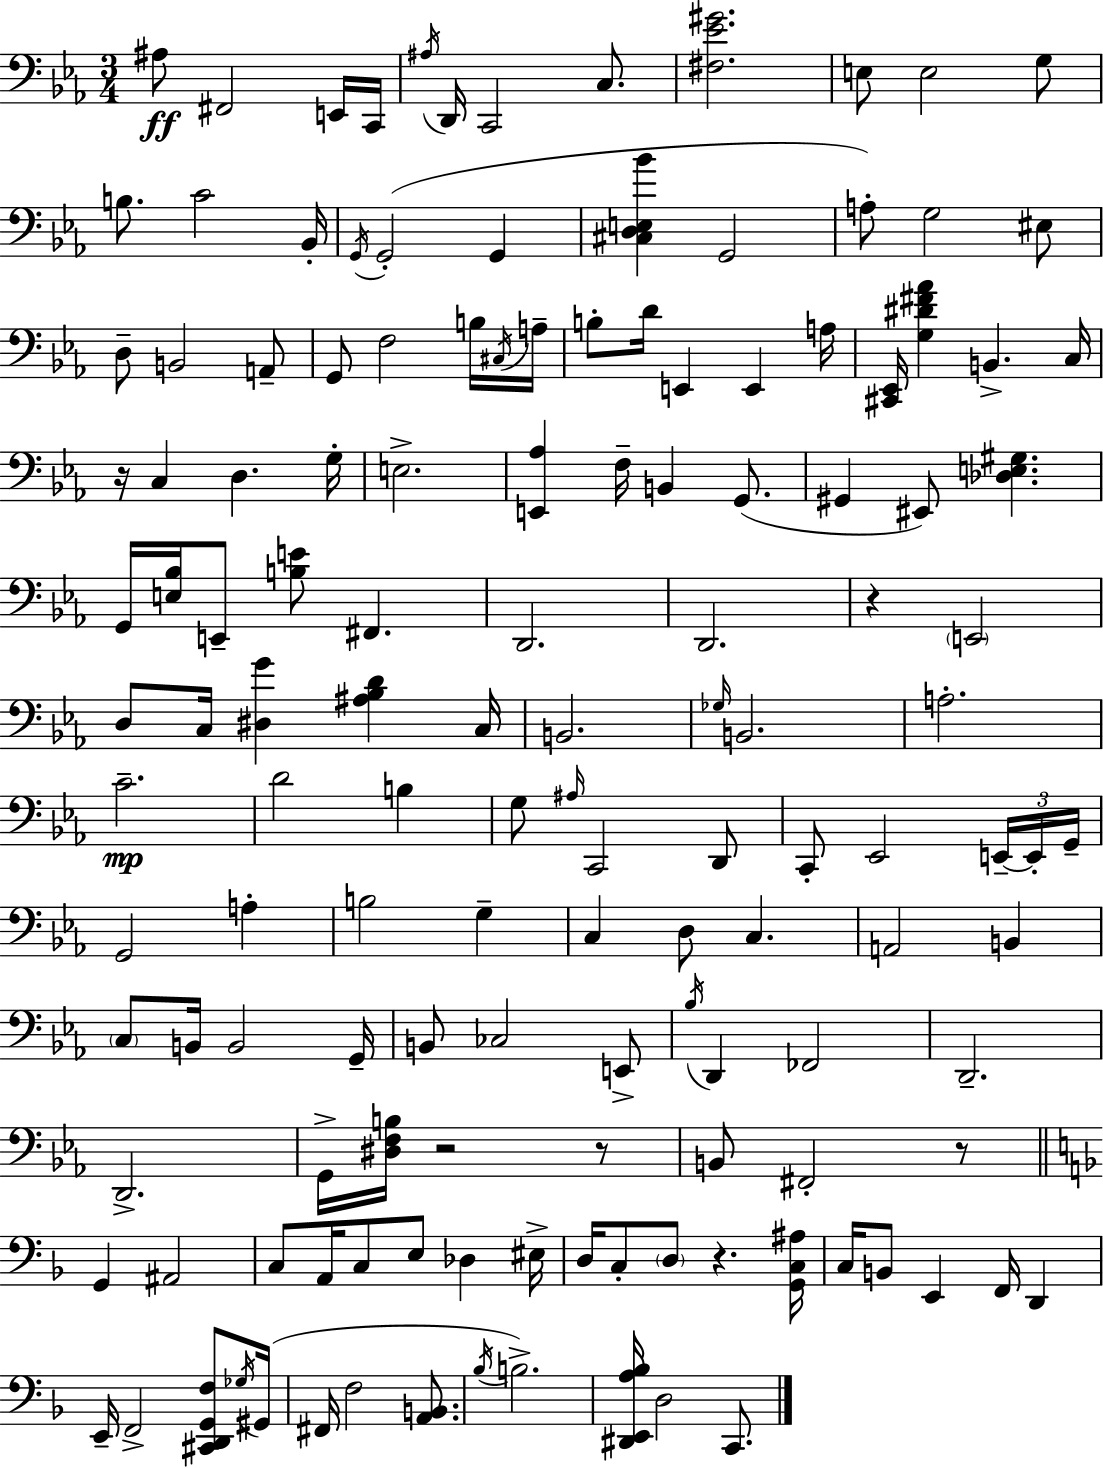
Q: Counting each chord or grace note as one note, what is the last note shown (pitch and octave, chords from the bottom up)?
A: C2